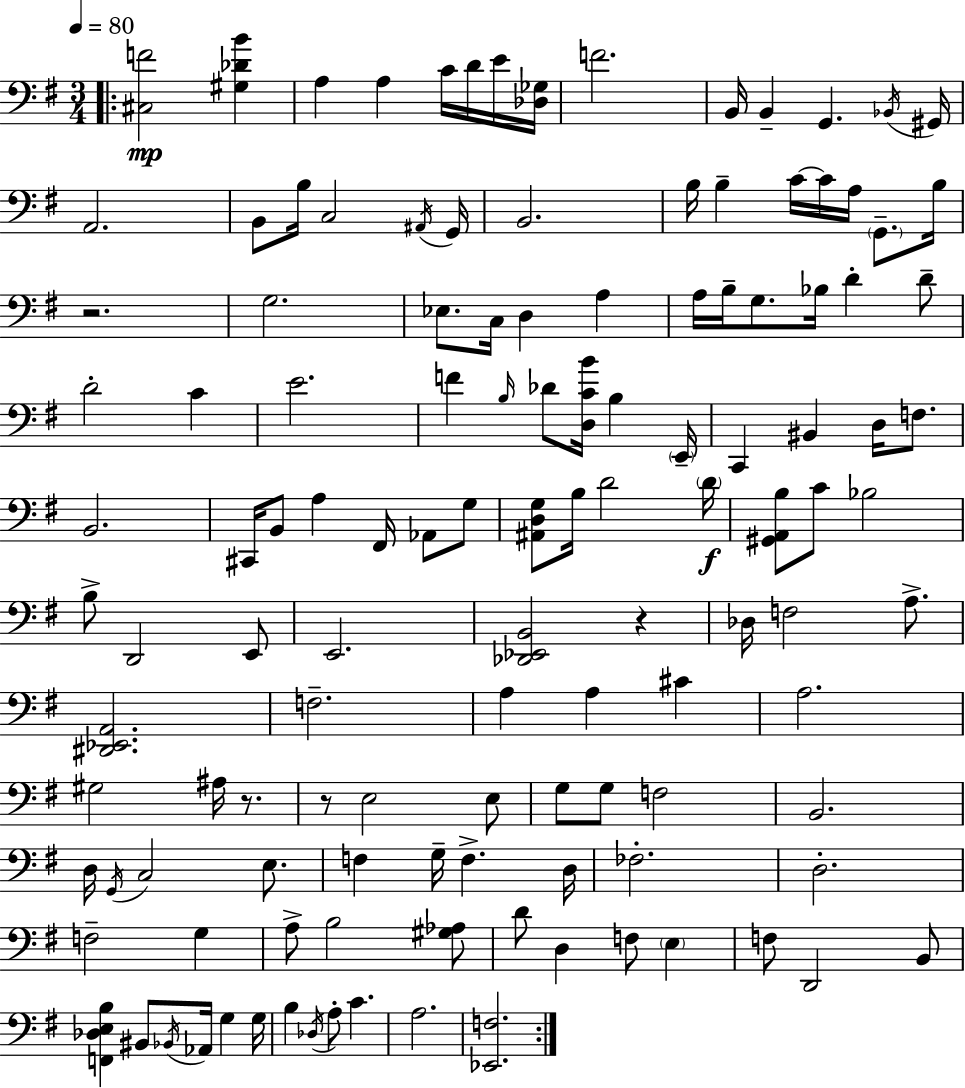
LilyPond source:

{
  \clef bass
  \numericTimeSignature
  \time 3/4
  \key g \major
  \tempo 4 = 80
  \repeat volta 2 { \bar ".|:" <cis f'>2\mp <gis des' b'>4 | a4 a4 c'16 d'16 e'16 <des ges>16 | f'2. | b,16 b,4-- g,4. \acciaccatura { bes,16 } gis,16 | \break a,2. | b,8 b16 c2 \acciaccatura { ais,16 } g,16 | b,2. | b16 b4-- c'16~ c'16 a16 \parenthesize g,8.-- b16 | \break r2. | g2. | ees8. c16 d4 a4 | a16 b16-- g8. bes16 d'4-. d'8-- | \break d'2-. c'4 | e'2. | f'4 \grace { b16 } des'8 <d c' b'>16 b4 \parenthesize e,16-- | c,4 bis,4 d16 f8. | \break b,2. | cis,16 b,8 a4 fis,16 aes,8 g8 | <ais, d g>8 b16 d'2 \parenthesize d'16\f | <gis, a, b>8 c'8 bes2 | \break b8-> d,2 e,8 | e,2. | <des, ees, b,>2 r4 | des16 f2 a8.-> | \break <dis, ees, a,>2. | f2.-- | a4 a4 cis'4 | a2. | \break gis2 ais16 r8. | r8 e2 e8 | g8 g8 f2 | b,2. | \break d16 \acciaccatura { g,16 } c2 e8. | f4 g16-- f4.-> d16 | fes2.-. | d2.-. | \break f2-- g4 | a8-> b2 <gis aes>8 | d'8 d4 f8 \parenthesize e4 | f8 d,2 b,8 | \break <f, des e b>4 bis,8 \acciaccatura { bes,16 } aes,16 g4 g16 | b4 \acciaccatura { des16 } a8-. c'4. | a2. | <ees, f>2. | \break }
}